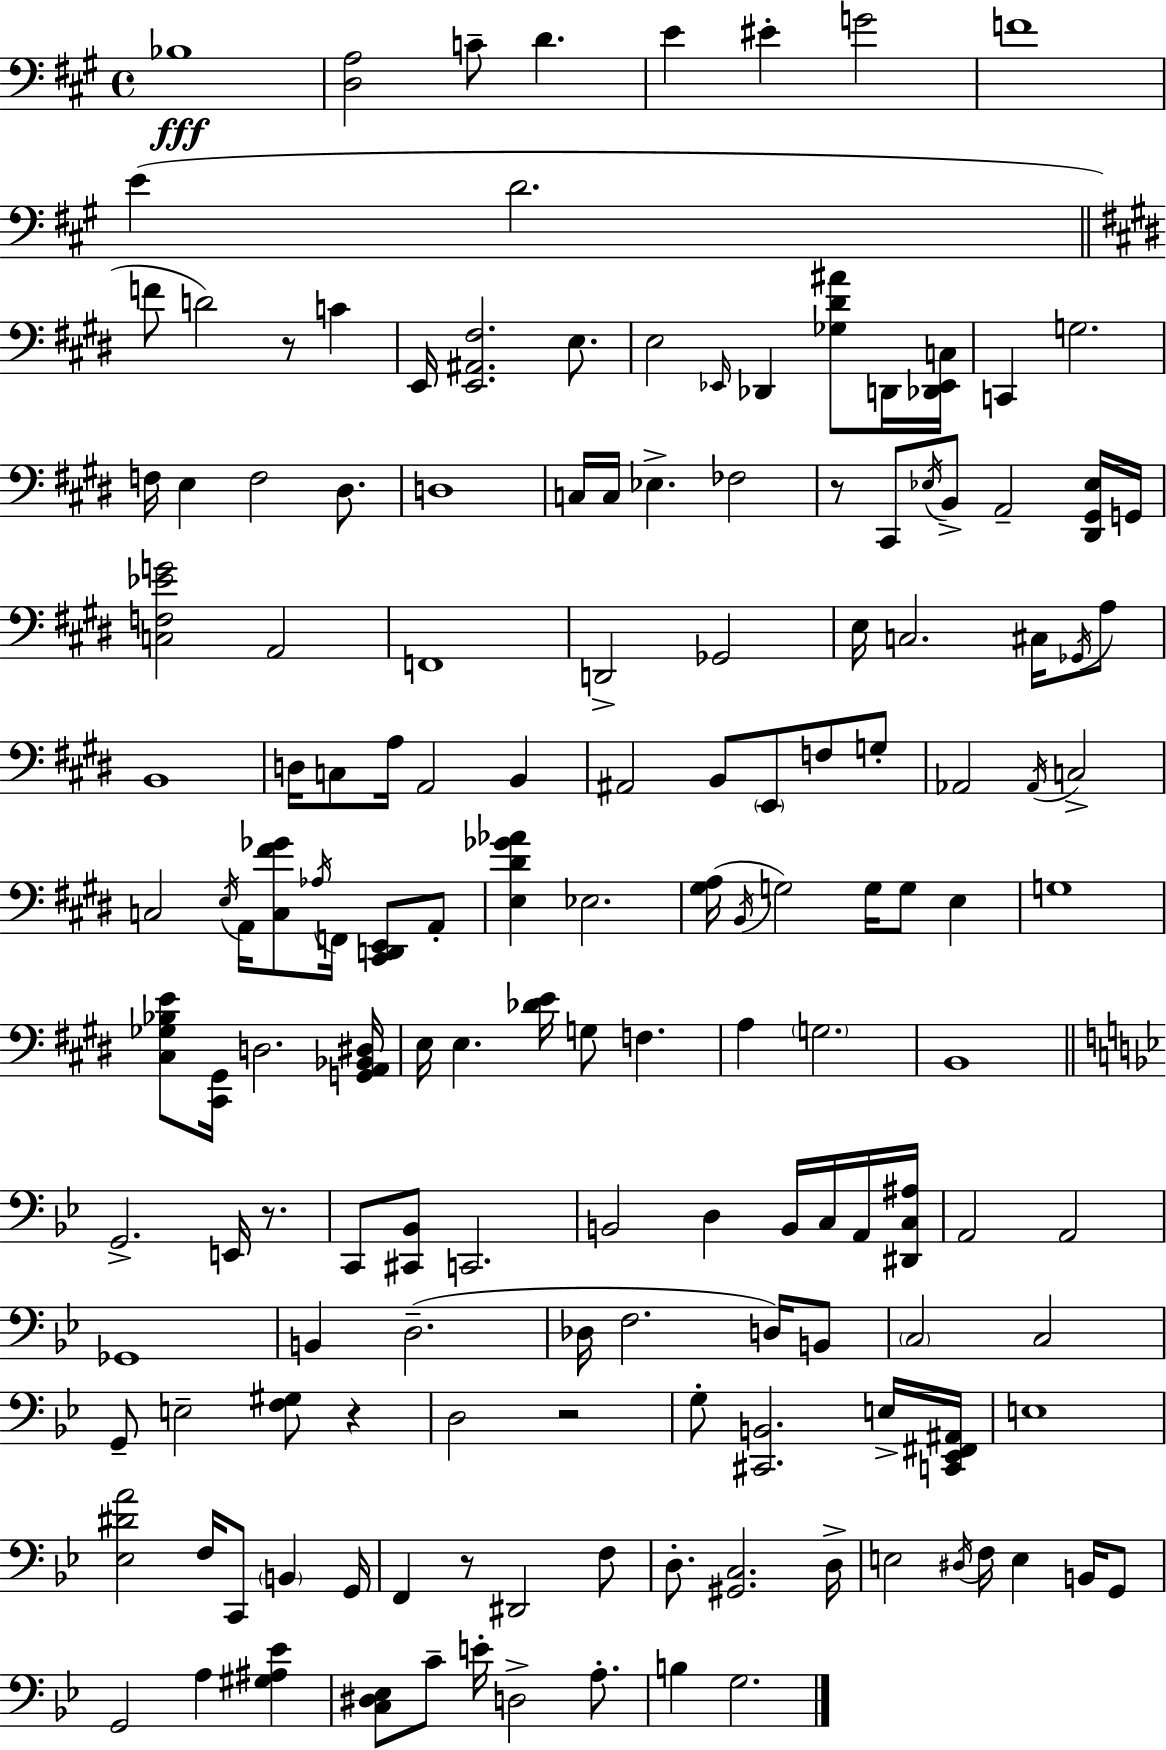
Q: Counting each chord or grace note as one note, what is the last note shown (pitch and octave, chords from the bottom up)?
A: G3